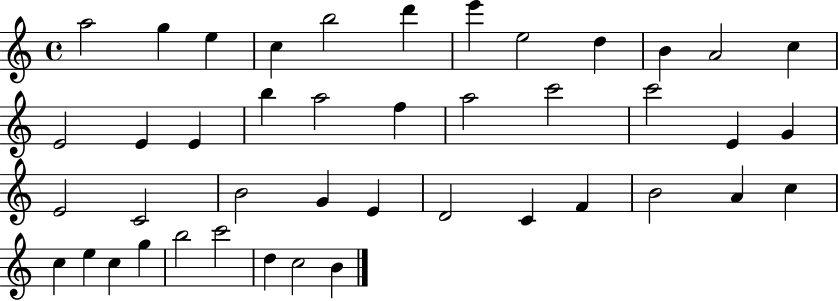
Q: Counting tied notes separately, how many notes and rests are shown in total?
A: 43